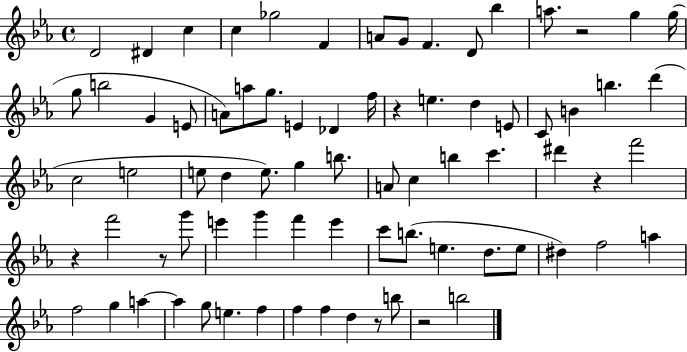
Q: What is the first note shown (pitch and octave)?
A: D4